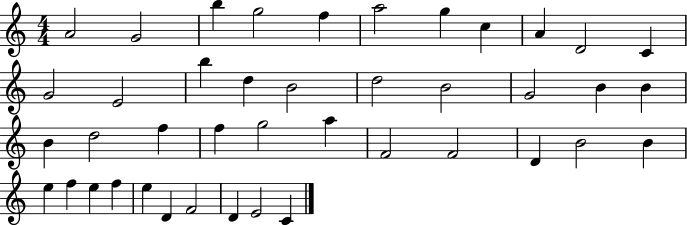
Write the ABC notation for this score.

X:1
T:
M:4/4
L:1/8
K:C
A4 G4 | b2 g4 f2 | a4 g2 c2 | A2 D4 C2 |
G4 E4 | b2 d2 B4 | d4 B4 | G4 B2 B2 |
B2 d4 f2 | f2 g4 a2 | F4 F4 | D2 B4 B2 |
e2 f2 e2 f2 | e2 D2 F4 | D2 E4 C2 |]